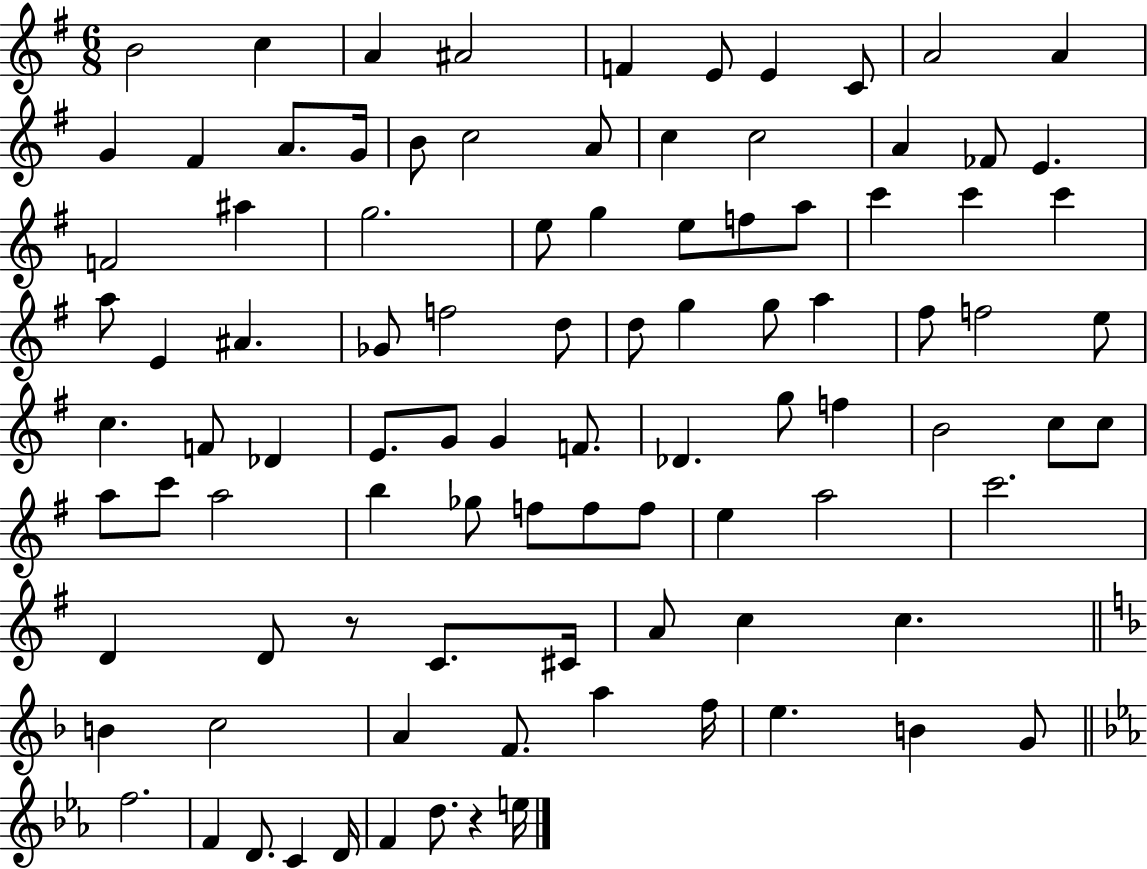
{
  \clef treble
  \numericTimeSignature
  \time 6/8
  \key g \major
  b'2 c''4 | a'4 ais'2 | f'4 e'8 e'4 c'8 | a'2 a'4 | \break g'4 fis'4 a'8. g'16 | b'8 c''2 a'8 | c''4 c''2 | a'4 fes'8 e'4. | \break f'2 ais''4 | g''2. | e''8 g''4 e''8 f''8 a''8 | c'''4 c'''4 c'''4 | \break a''8 e'4 ais'4. | ges'8 f''2 d''8 | d''8 g''4 g''8 a''4 | fis''8 f''2 e''8 | \break c''4. f'8 des'4 | e'8. g'8 g'4 f'8. | des'4. g''8 f''4 | b'2 c''8 c''8 | \break a''8 c'''8 a''2 | b''4 ges''8 f''8 f''8 f''8 | e''4 a''2 | c'''2. | \break d'4 d'8 r8 c'8. cis'16 | a'8 c''4 c''4. | \bar "||" \break \key d \minor b'4 c''2 | a'4 f'8. a''4 f''16 | e''4. b'4 g'8 | \bar "||" \break \key c \minor f''2. | f'4 d'8. c'4 d'16 | f'4 d''8. r4 e''16 | \bar "|."
}